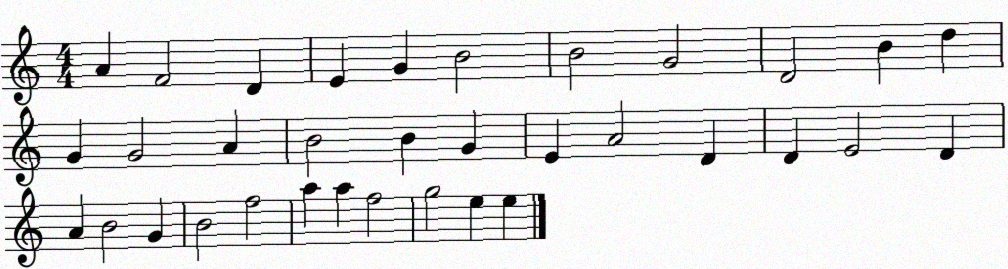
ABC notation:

X:1
T:
M:4/4
L:1/8
K:C
A2 F4 D2 | E2 G2 B4 | B4 G4 | D4 B2 d2 |
G2 G4 A2 | B4 B2 G2 | E2 A4 D2 | D2 E4 D2 |
A2 B4 G2 | B4 f4 | a2 a2 f4 | g4 e2 e2 |]